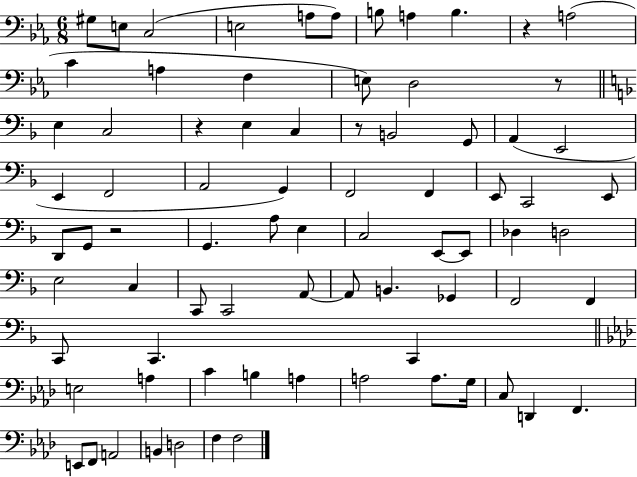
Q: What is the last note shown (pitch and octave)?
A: F3